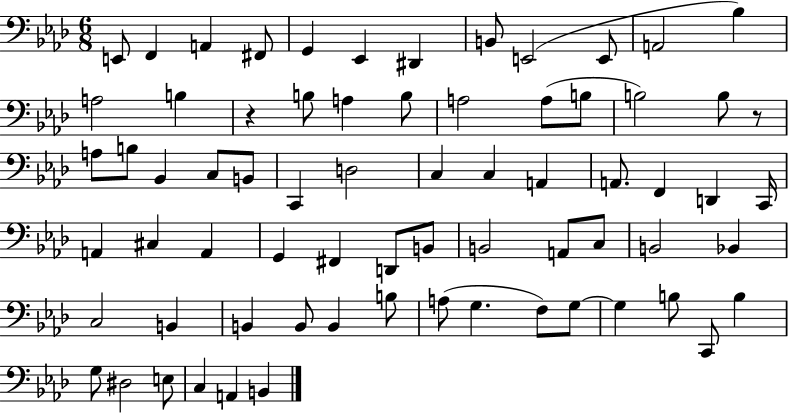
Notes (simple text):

E2/e F2/q A2/q F#2/e G2/q Eb2/q D#2/q B2/e E2/h E2/e A2/h Bb3/q A3/h B3/q R/q B3/e A3/q B3/e A3/h A3/e B3/e B3/h B3/e R/e A3/e B3/e Bb2/q C3/e B2/e C2/q D3/h C3/q C3/q A2/q A2/e. F2/q D2/q C2/s A2/q C#3/q A2/q G2/q F#2/q D2/e B2/e B2/h A2/e C3/e B2/h Bb2/q C3/h B2/q B2/q B2/e B2/q B3/e A3/e G3/q. F3/e G3/e G3/q B3/e C2/e B3/q G3/e D#3/h E3/e C3/q A2/q B2/q